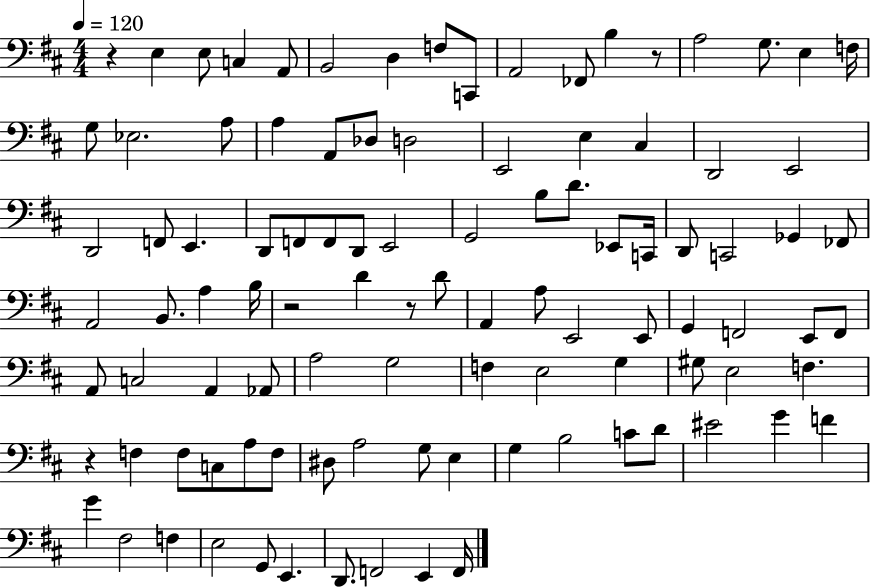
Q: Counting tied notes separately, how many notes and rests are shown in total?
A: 101